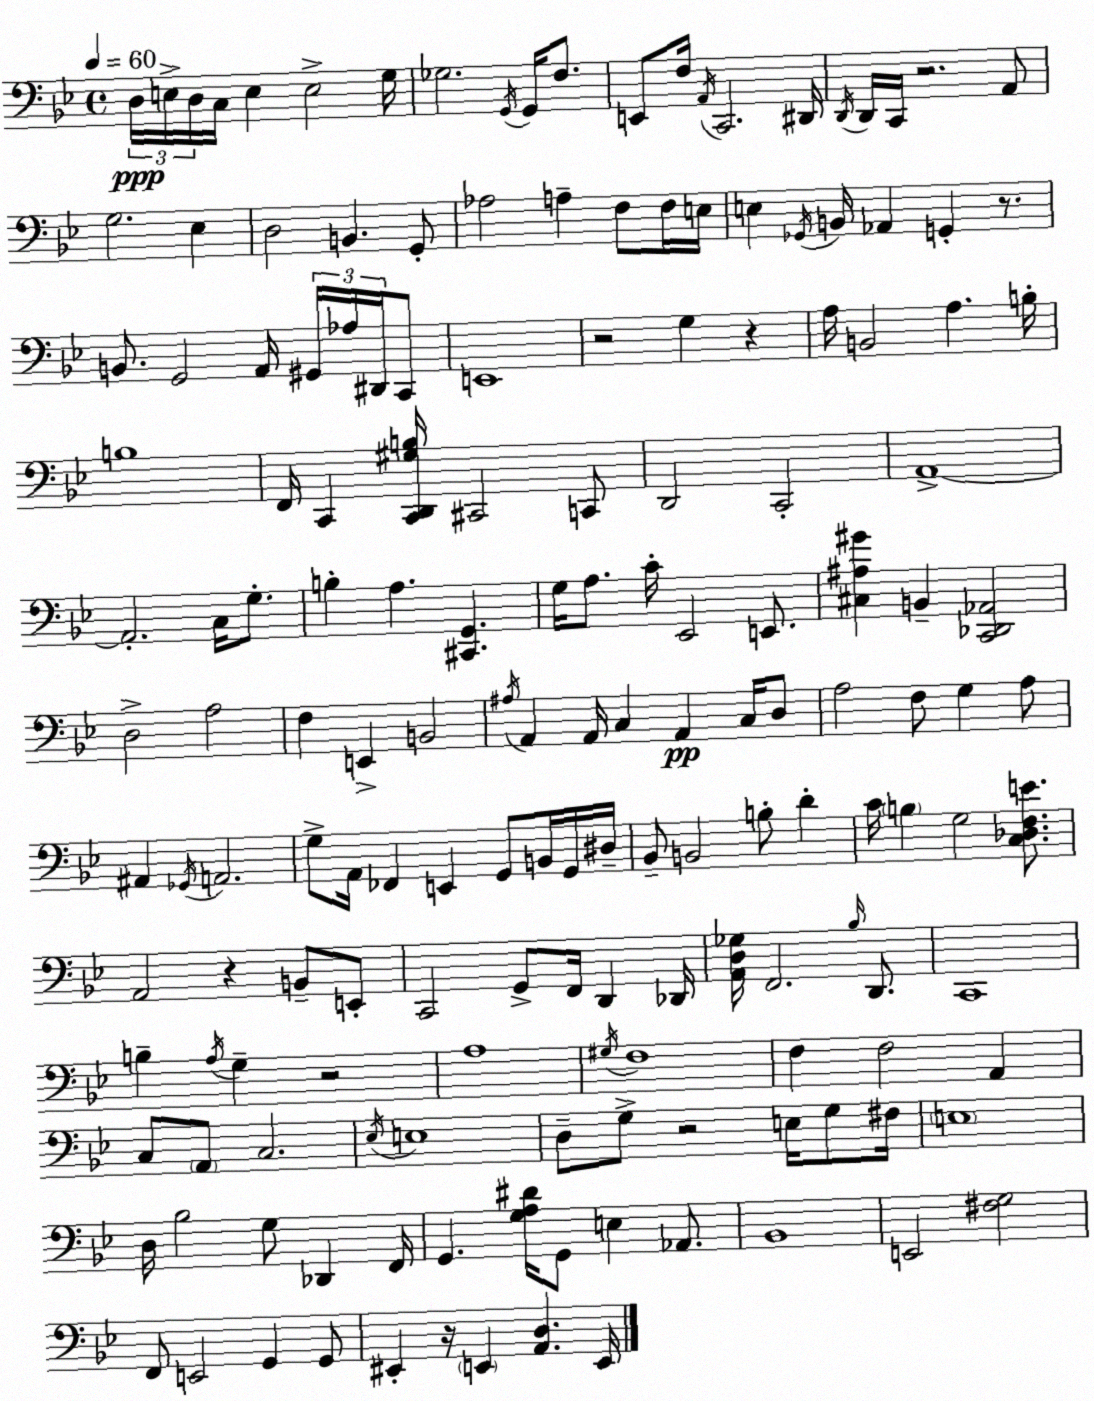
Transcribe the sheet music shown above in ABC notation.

X:1
T:
M:C
L:1/8
Q:1/4=60
K:Gm clef=bass
(3!ppp!D,/2 !accent!=E,/2 D,/2 C,/2 =E,2 !accent!=E,4 G,/2 | _G,6 {/=G,,/2} =G,,/2 F,3/2 | =E,, F,/2 {/A,,/2} C,,6 ^D,,/2 | {/D,,/2} D,,/2 C,,/2 z6 A,, |
G,6 E,2 | D,4 =B,,3 .G,, | _A,4 !tenuto!=A,2 F, F,/2 =E,/2 | =E,2 {/_G,,/2} =B,,/2 _A,,2 .=G,,2 z3/2 |
=B,,3/2 G,,4 A,,/2 (3^G,,/2 _A,/2 ^D,,/2 C,, | =E,,8 | z4 G,2 z2 | A,/2 =B,,4 A,3 .=B,/2 |
=B,8 | F,,/2 C,,2 [C,,D,,^G,=B,]/2 ^C,,4 =C,, | D,,4 .C,,4 | !accent!A,,8- |
.A,,6 C,/2 .G,3/2 | .=B,2 A,3 [^C,,G,,]3 | G,/2 A,3/2 .C/2 E,,4 =E,,3/2 | [^C,^A,^G]2 !tenuto!=B,,2 [=C,,_D,,_A,,]4 |
!accent!D,4 A,4 | F,2 !accent!=E,,2 =B,,4 | {/^A,/2} =A,,2 =A,,/2 C,2 !pp!=A,,2 C,/2 D, | A,4 F, G,2 A, |
^A,,2 {/_G,,/2} =A,,6 | !accent!G, A,,/2 _F,,2 =E,,2 G,, =B,,/2 G,,/2 !tenuto!^D,/2 | !tenuto!B,, =B,,4 .=B, .D2 | C/2 =B,2 G,4 [C,_D,F,=E]3/2 |
A,,4 z2 !tenuto!=B,, .=E,, | C,,4 !accent!G,, F,,/2 D,,2 _D,,/2 | [A,,D,_G,]/2 F,,6 {B,/2} D,,3/2 | C,,8 |
!tenuto!=B,2 {/A,/2} !tenuto!G,2 z4 | A,8 | {/^G,/2} F,8 | F,2 F,4 A,,2 |
C, A,, C,6 | {/E,/2} =E,8 | !tenuto!D, !accent!G, z4 =E,/2 G, ^F,/2 | =E,8 |
D,/2 B,4 G, _D,,2 F,,/2 | G,,3 [G,A,^D]/2 G,, =E,2 _A,,3/2 | B,,8 | =E,,4 [^F,G,]4 |
F,, =E,,4 G,,2 G,, | .^E,,2 z/2 =E,,2 [A,,D,]3 =E,,/2 |]